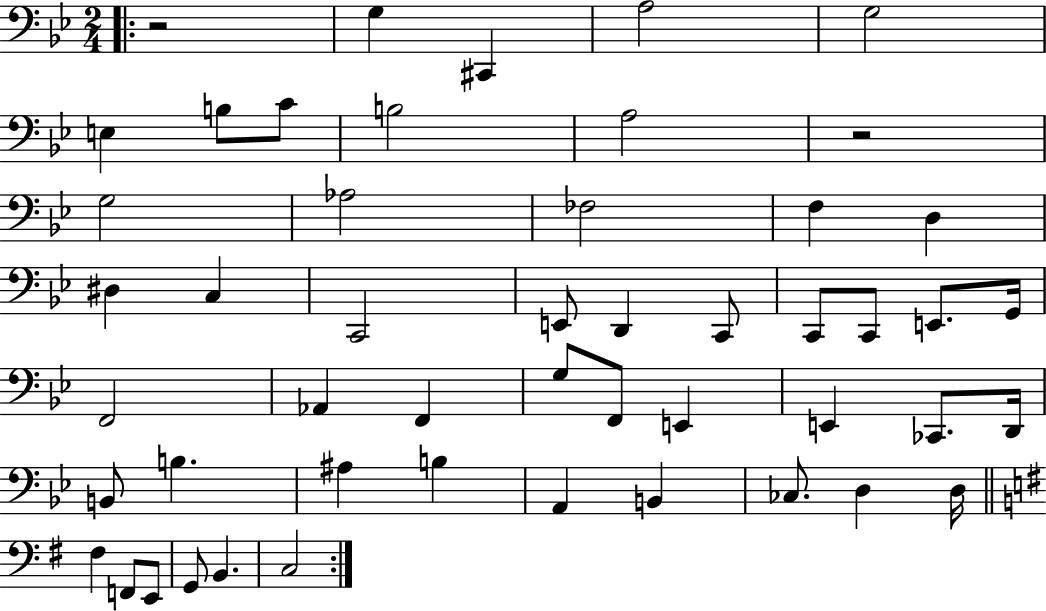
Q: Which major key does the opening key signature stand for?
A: Bb major